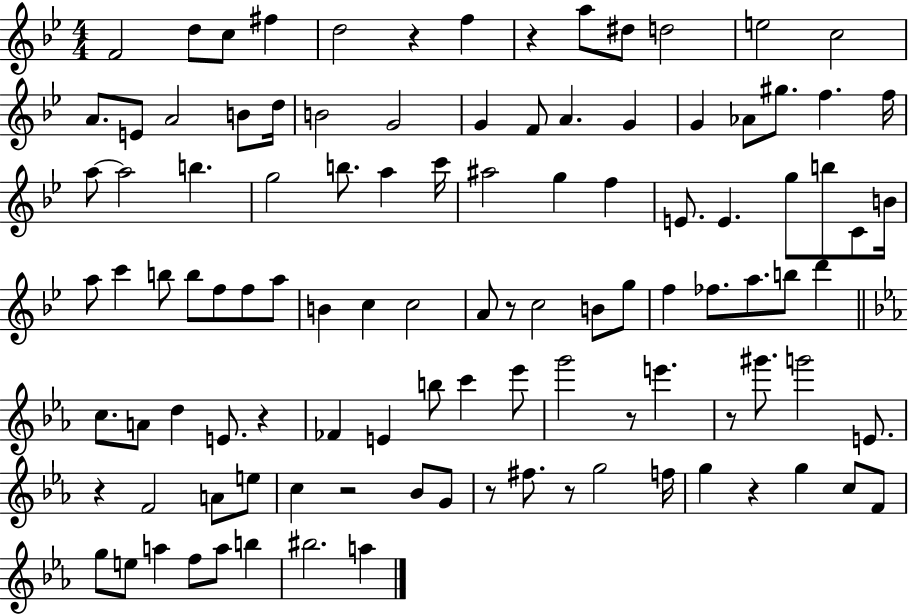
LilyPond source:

{
  \clef treble
  \numericTimeSignature
  \time 4/4
  \key bes \major
  f'2 d''8 c''8 fis''4 | d''2 r4 f''4 | r4 a''8 dis''8 d''2 | e''2 c''2 | \break a'8. e'8 a'2 b'8 d''16 | b'2 g'2 | g'4 f'8 a'4. g'4 | g'4 aes'8 gis''8. f''4. f''16 | \break a''8~ a''2 b''4. | g''2 b''8. a''4 c'''16 | ais''2 g''4 f''4 | e'8. e'4. g''8 b''8 c'8 b'16 | \break a''8 c'''4 b''8 b''8 f''8 f''8 a''8 | b'4 c''4 c''2 | a'8 r8 c''2 b'8 g''8 | f''4 fes''8. a''8. b''8 d'''4 | \break \bar "||" \break \key c \minor c''8. a'8 d''4 e'8. r4 | fes'4 e'4 b''8 c'''4 ees'''8 | g'''2 r8 e'''4. | r8 gis'''8. g'''2 e'8. | \break r4 f'2 a'8 e''8 | c''4 r2 bes'8 g'8 | r8 fis''8. r8 g''2 f''16 | g''4 r4 g''4 c''8 f'8 | \break g''8 e''8 a''4 f''8 a''8 b''4 | bis''2. a''4 | \bar "|."
}